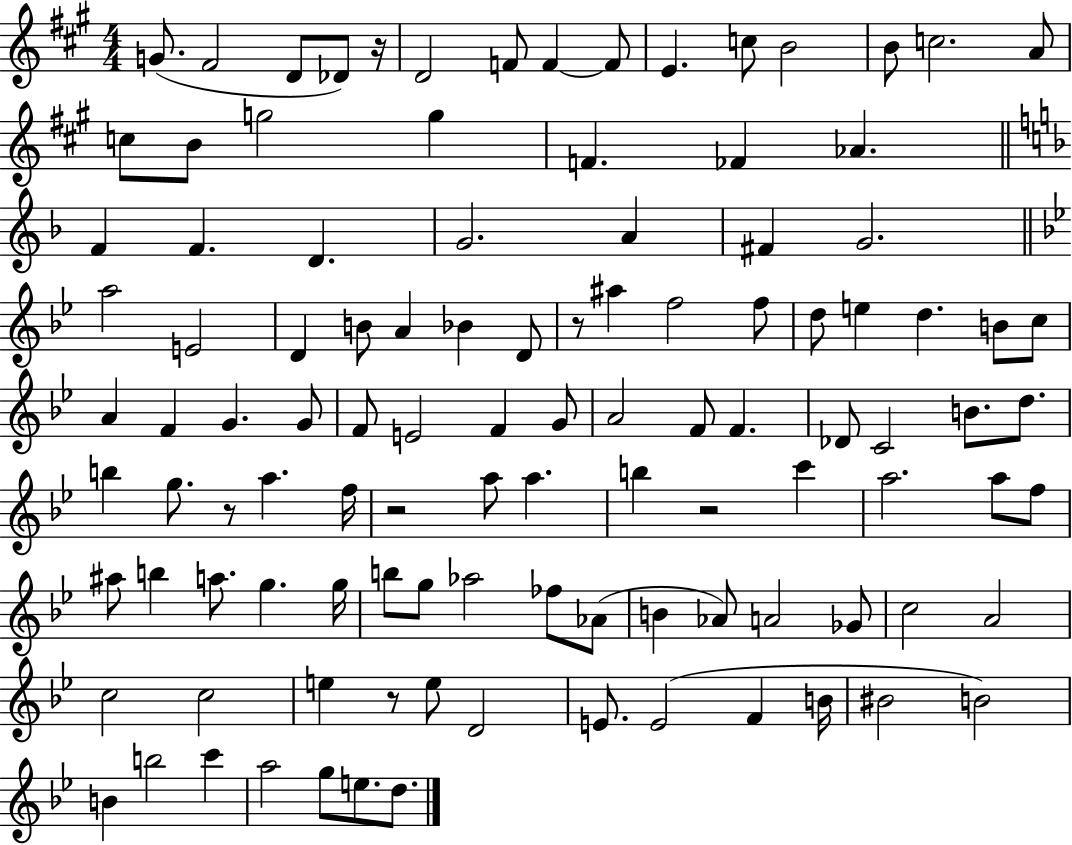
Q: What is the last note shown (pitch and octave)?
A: D5